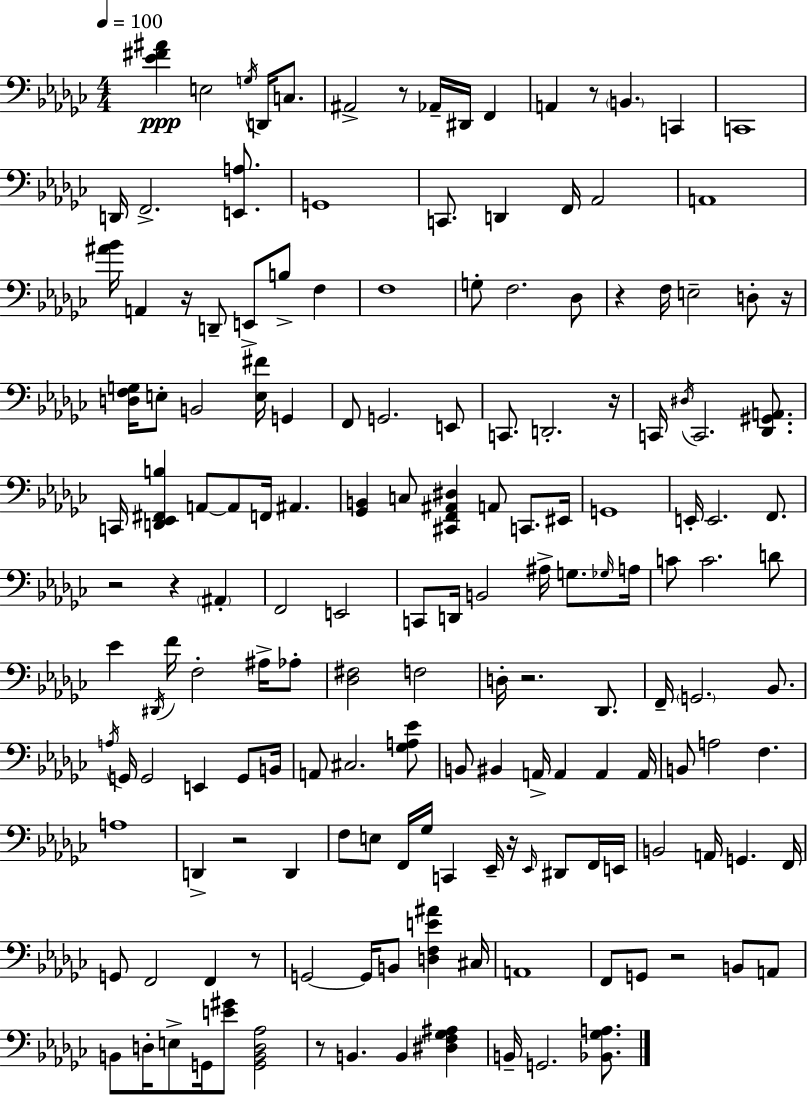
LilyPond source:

{
  \clef bass
  \numericTimeSignature
  \time 4/4
  \key ees \minor
  \tempo 4 = 100
  <ees' fis' ais'>4\ppp e2 \acciaccatura { g16 } d,16 c8. | ais,2-> r8 aes,16-- dis,16 f,4 | a,4 r8 \parenthesize b,4. c,4 | c,1 | \break d,16 f,2.-> <e, a>8. | g,1 | c,8. d,4 f,16 aes,2 | a,1 | \break <ais' bes'>16 a,4 r16 d,8-- e,8-> b8-> f4 | f1 | g8-. f2. des8 | r4 f16 e2-- d8-. r16 | \break <d f g>16 e8-. b,2 <e fis'>16 g,4 | f,8 g,2. e,8 | c,8. d,2.-. r16 | c,16 \acciaccatura { dis16 } c,2. <des, gis, a,>8. | \break c,16 <d, ees, fis, b>4 a,8~ a,8 f,16 ais,4. | <ges, b,>4 c8 <cis, f, ais, dis>4 a,8 c,8. eis,16 | g,1 | e,16-. e,2. f,8. | \break r2 r4 \parenthesize ais,4-. | f,2 e,2 | c,8 d,16 b,2 ais16-> g8. \grace { ges16 } a16 | c'8 c'2. d'8 | \break ees'4 \acciaccatura { dis,16 } f'16 f2-. ais16-> aes8-. | <des fis>2 f2 | d16-. r2. des,8. | f,16-- \parenthesize g,2. bes,8. | \break \acciaccatura { a16 } g,16 g,2 e,4 g,8 b,16 | a,8 cis2. <ges a ees'>8 | b,8 bis,4 a,16-> a,4 a,4 a,16 | b,8 a2 f4. | \break a1 | d,4-> r2 d,4 | f8 e8 f,16 ges16 c,4 ees,16-- r16 \grace { ees,16 } dis,8 f,16 e,16 | b,2 a,16 g,4. f,16 | \break g,8 f,2 f,4 r8 | g,2~ g,16 b,8 <d f e' ais'>4 cis16 | a,1 | f,8 g,8 r2 b,8 a,8 | \break b,8 d16-. e8-> g,16 <e' gis'>8 <g, b, d aes>2 | r8 b,4. b,4 <dis f ges ais>4 | b,16-- g,2. <bes, ges a>8. | \bar "|."
}